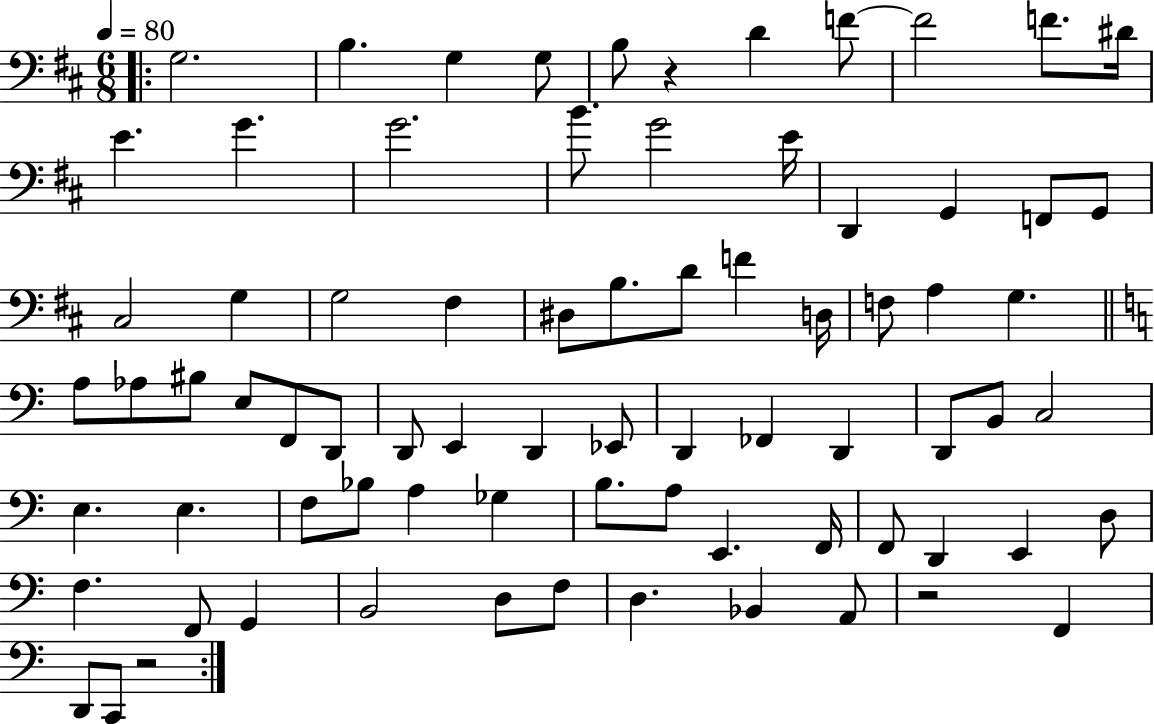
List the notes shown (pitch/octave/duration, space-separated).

G3/h. B3/q. G3/q G3/e B3/e R/q D4/q F4/e F4/h F4/e. D#4/s E4/q. G4/q. G4/h. B4/e. G4/h E4/s D2/q G2/q F2/e G2/e C#3/h G3/q G3/h F#3/q D#3/e B3/e. D4/e F4/q D3/s F3/e A3/q G3/q. A3/e Ab3/e B#3/e E3/e F2/e D2/e D2/e E2/q D2/q Eb2/e D2/q Fb2/q D2/q D2/e B2/e C3/h E3/q. E3/q. F3/e Bb3/e A3/q Gb3/q B3/e. A3/e E2/q. F2/s F2/e D2/q E2/q D3/e F3/q. F2/e G2/q B2/h D3/e F3/e D3/q. Bb2/q A2/e R/h F2/q D2/e C2/e R/h